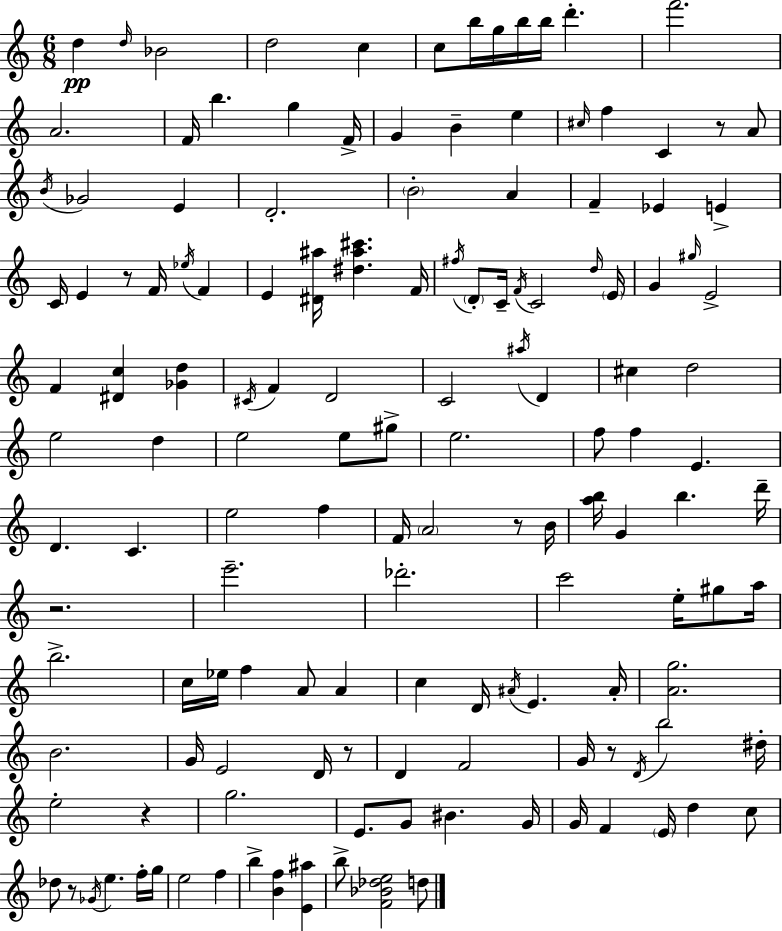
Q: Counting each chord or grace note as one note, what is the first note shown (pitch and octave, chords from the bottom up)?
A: D5